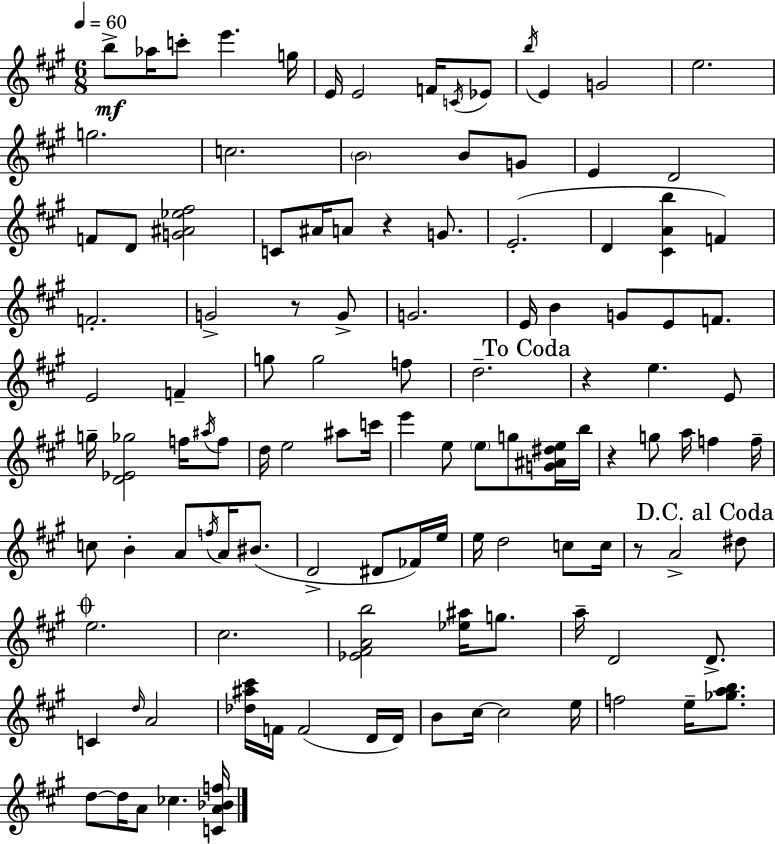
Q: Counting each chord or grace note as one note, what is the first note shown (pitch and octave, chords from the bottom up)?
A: B5